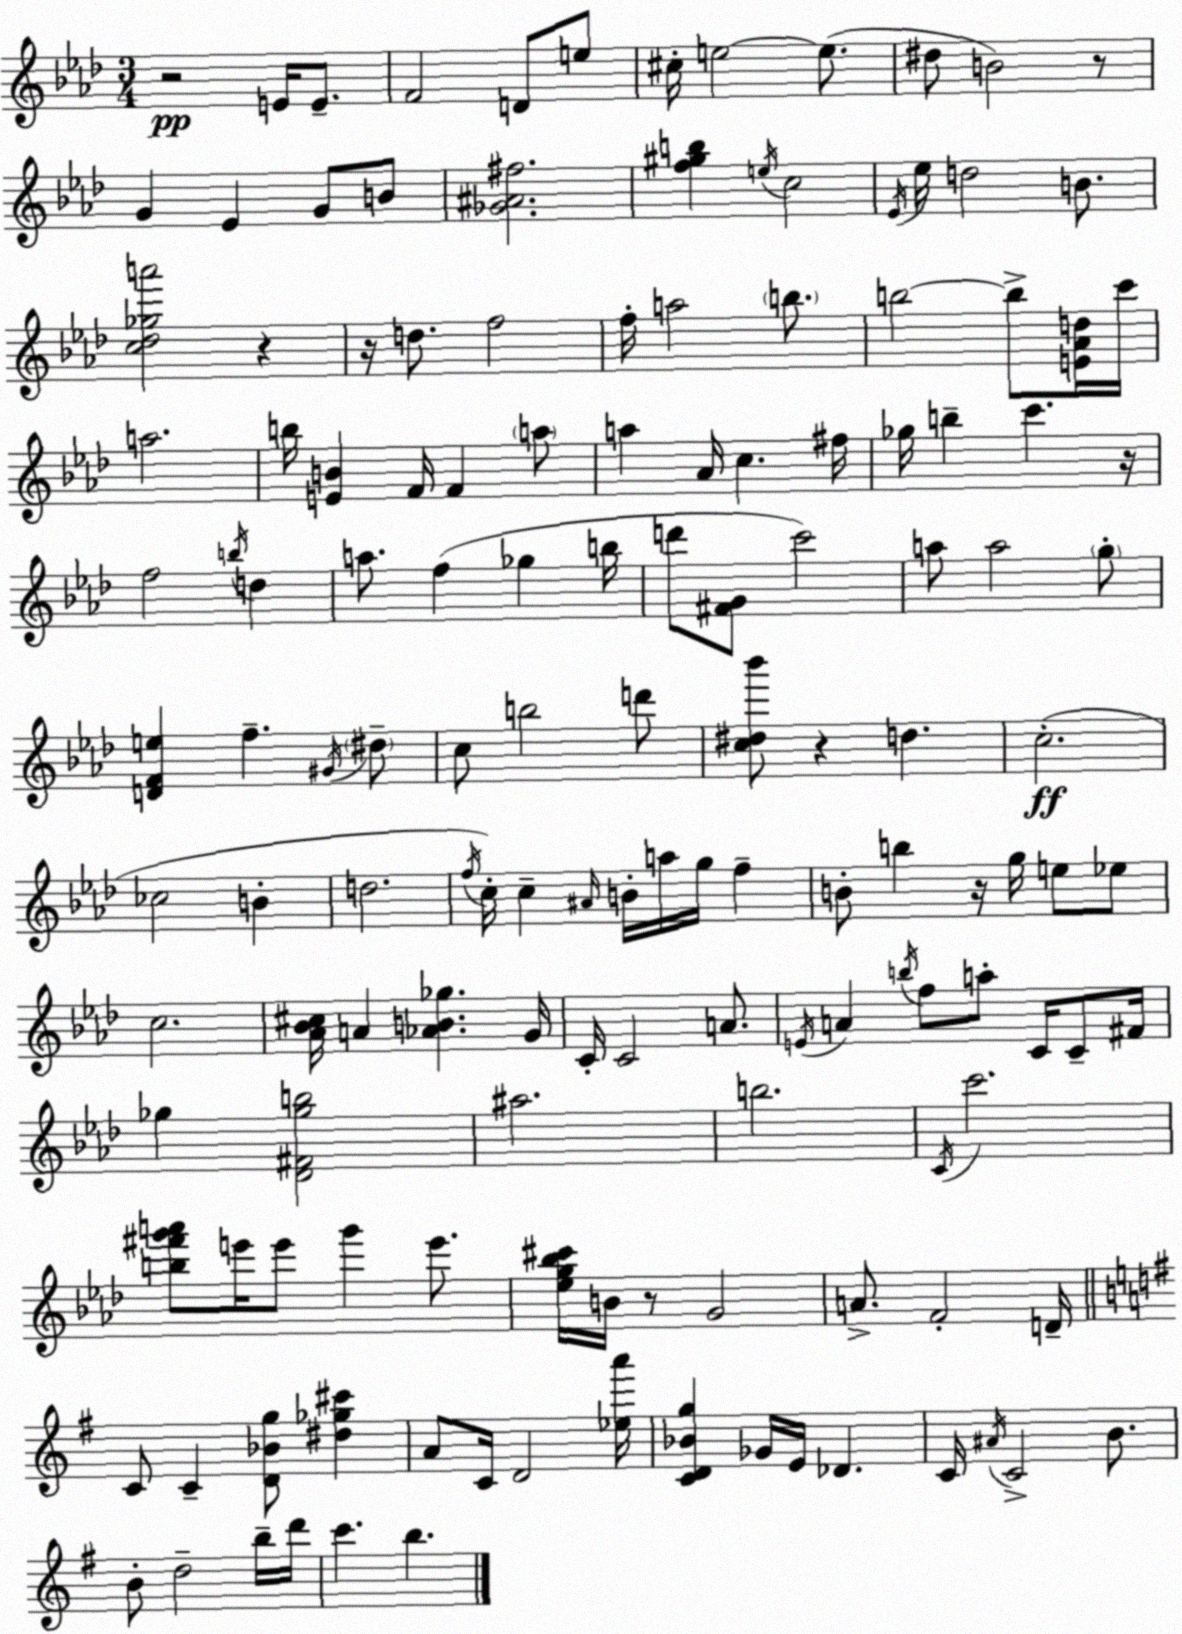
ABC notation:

X:1
T:
M:3/4
L:1/8
K:Fm
!pp!z4 =E/2 !tenuto!=E3/2 | F4 =D =e | .^c/2 =e4- (=e3/2 | ^d =B4) z |
G2 E2 G =B | [_G^A^f]6 | [f^g=b]2 {/=e/2} c4 | {/E/2} e/2 =d4 =B3/2 |
[cd_g=a']4 z2 | z/2 =d3/2 f4 | .f/2 =a4 =b3/2 | =b4- !accent!=b [=EA=d]/2 c'/2 |
=a6 | =b/2 [=E=B]2 F/2 F2 =a | =a2 _A/2 c3 ^f/2 | _g/2 !tenuto!=b2 c'3 z/2 |
f4 {/=b/2} =d2 | =a3/2 (f2 _g2 =b/2 | =d' [^FG] c'4) | =a =a4 .g |
[=DF=e]2 !tenuto!f3 {/^G/2} !tenuto!^d | c =b4 =d' | [c^db'] z2 =d3 | (!ff!.c6 |
_c4 .=B2 | =d6 | {/f/2} .c/2) !tenuto!c2 {^A/2} .=B/2 =a/2 g/2 !tenuto!f2 | .=B =b2 z/2 g/2 =e _e |
c6 | [AB^c]/2 =A2 [_A=B_g]3 =G/2 | .C/2 C4 =A3/2 | {/=E/2} =A2 {/=b/2} f .=a C/2 !tenuto!C ^F/2 |
_g2 [D^F_g=b]4 | ^a6 | =b6 | {/C/2} c'6 |
[=b^f'g'=a'] =e'/2 =e' g'2 =e'3/2 | [egb^c']/2 =B/2 z G4 | !accent!=A3/2 .F4 !tenuto!=D/2 ||
K:Em
C !tenuto!C2 [D_Bg] [^d_g^c']2 | A C/2 D4 [_ea']/2 | [CD_Bg]2 _G/2 E/2 _D3 | C/2 {/^A/2} !accent!C4 B3/2 |
.B !tenuto!d4 !tenuto!b/2 d'/2 | c'3 b3 |]